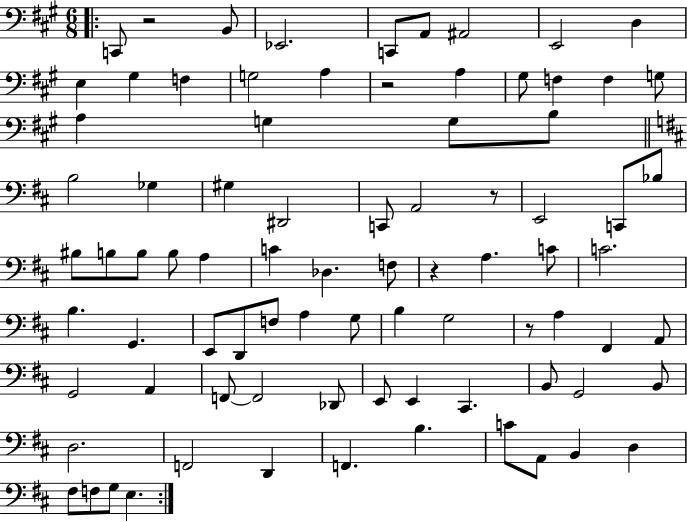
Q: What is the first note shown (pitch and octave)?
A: C2